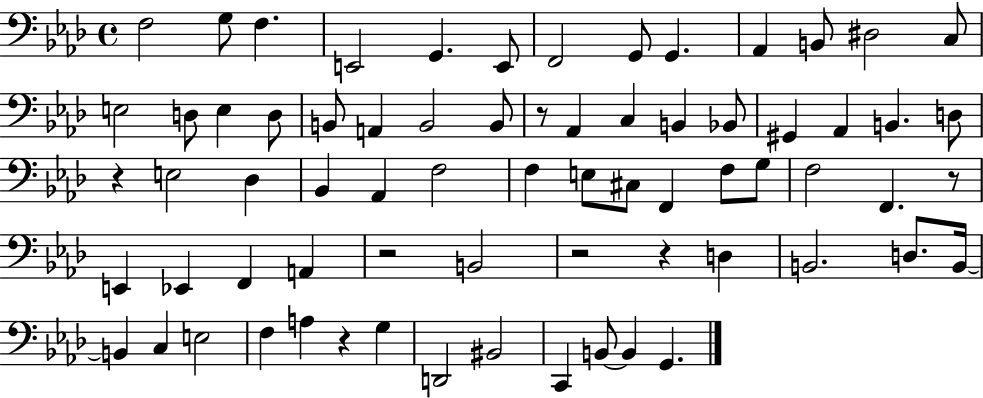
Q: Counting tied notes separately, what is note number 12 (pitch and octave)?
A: D#3